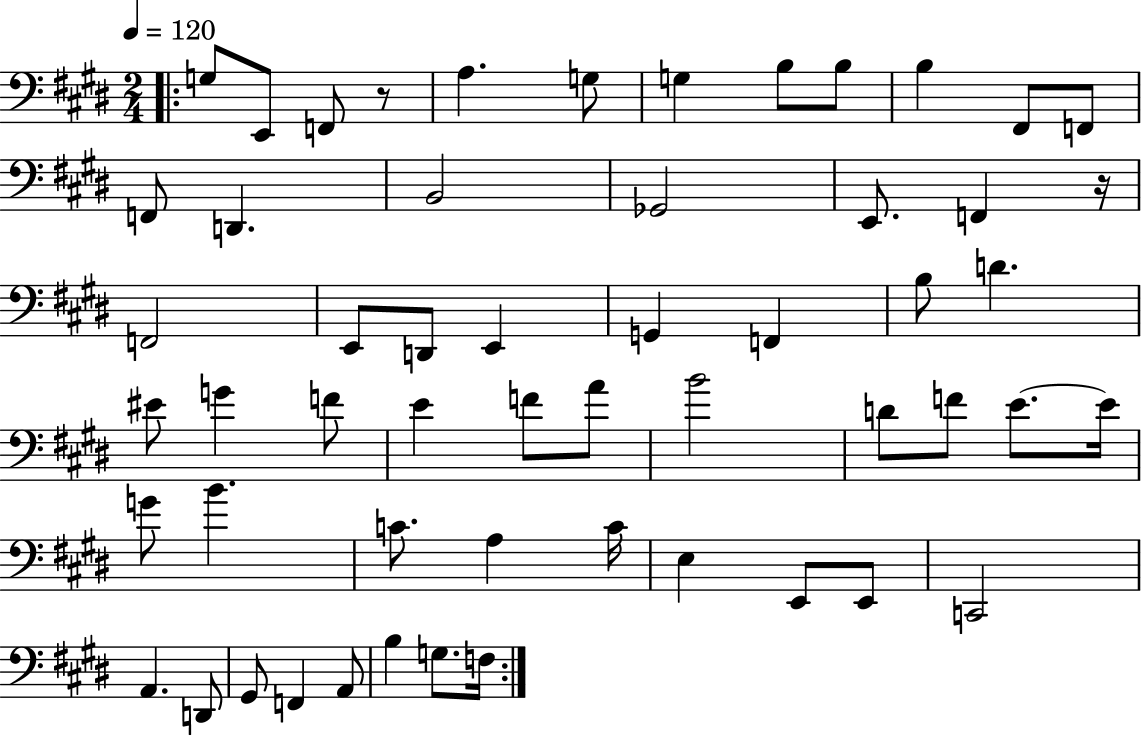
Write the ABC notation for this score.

X:1
T:
M:2/4
L:1/8
Q:1/4=120
K:E clef=bass
|: =G, E,, =F,, z | A,3 =G, | =G,2 B, B, | B,2 F,, =F,, |
=F,, =D,,3 | B,,4 | _G,,4 | E,,3/2 =F,,2 z/2 |
=F,,4 | E,, =D,, E,,2 | =G,,2 =F,,2 | B, =D3 |
^E =G2 =F | E2 =F A | B4 | =D =F E3/2- E/2 |
=G B3 | =C3/2 A,2 =C/2 | E,2 E,, E,, | =C,,4 |
A,,3 =D,, | G,, =F,,2 A,, | B,2 =G,3/2 =F,/2 :|